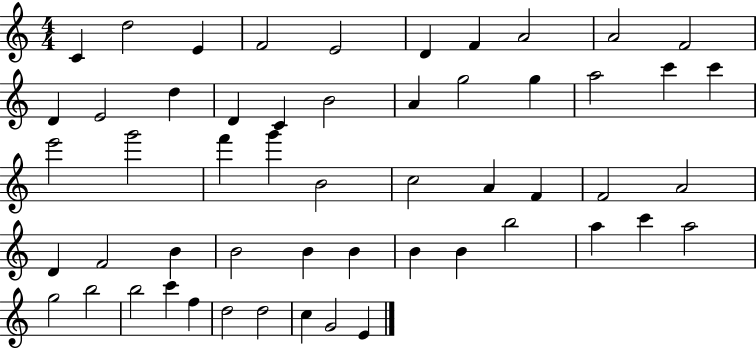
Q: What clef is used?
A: treble